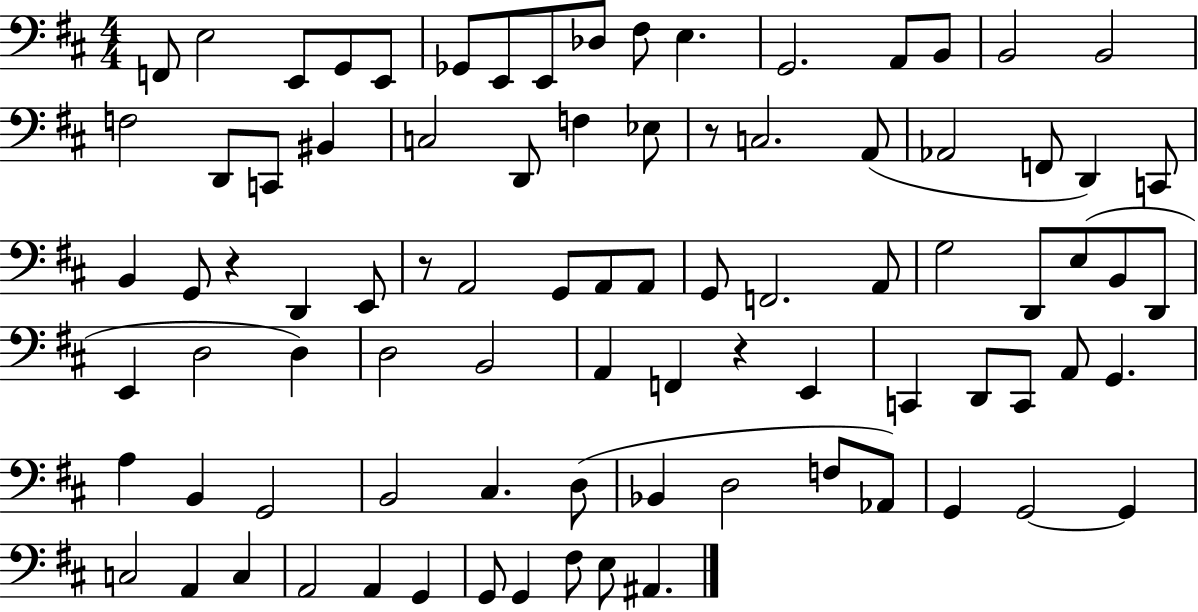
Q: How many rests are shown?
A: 4